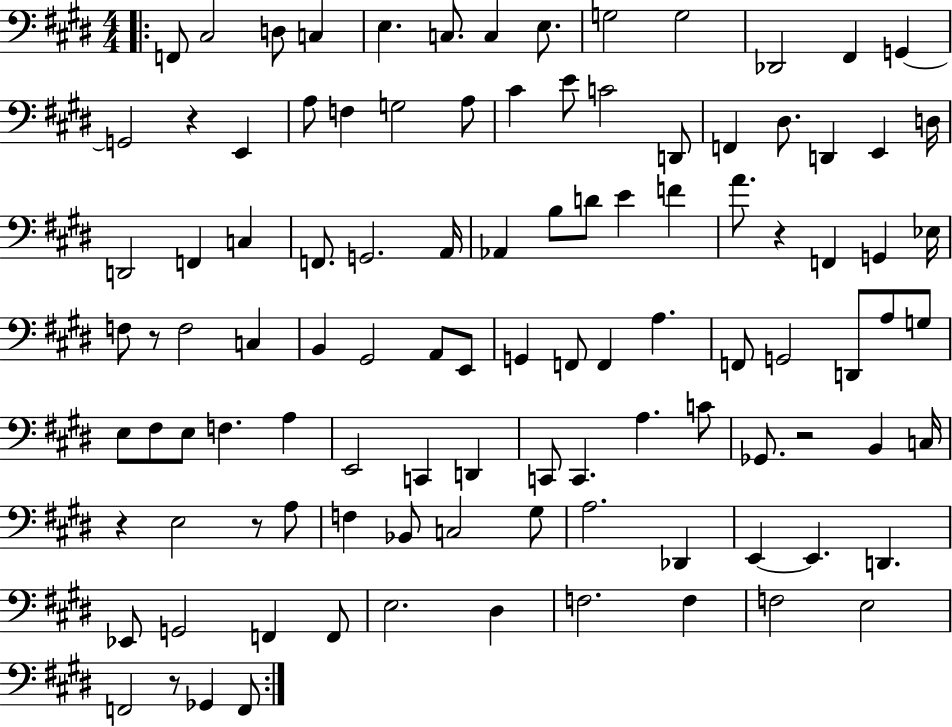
{
  \clef bass
  \numericTimeSignature
  \time 4/4
  \key e \major
  \repeat volta 2 { \bar ".|:" f,8 cis2 d8 c4 | e4. c8. c4 e8. | g2 g2 | des,2 fis,4 g,4~ | \break g,2 r4 e,4 | a8 f4 g2 a8 | cis'4 e'8 c'2 d,8 | f,4 dis8. d,4 e,4 d16 | \break d,2 f,4 c4 | f,8. g,2. a,16 | aes,4 b8 d'8 e'4 f'4 | a'8. r4 f,4 g,4 ees16 | \break f8 r8 f2 c4 | b,4 gis,2 a,8 e,8 | g,4 f,8 f,4 a4. | f,8 g,2 d,8 a8 g8 | \break e8 fis8 e8 f4. a4 | e,2 c,4 d,4 | c,8 c,4. a4. c'8 | ges,8. r2 b,4 c16 | \break r4 e2 r8 a8 | f4 bes,8 c2 gis8 | a2. des,4 | e,4~ e,4. d,4. | \break ees,8 g,2 f,4 f,8 | e2. dis4 | f2. f4 | f2 e2 | \break f,2 r8 ges,4 f,8 | }
}